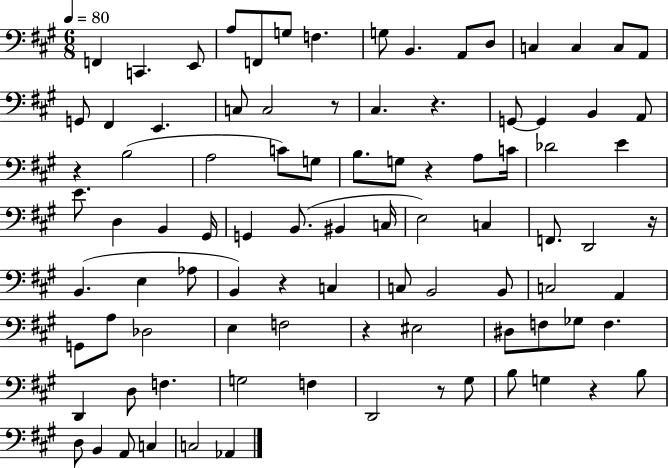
{
  \clef bass
  \numericTimeSignature
  \time 6/8
  \key a \major
  \tempo 4 = 80
  f,4 c,4. e,8 | a8 f,8 g8 f4. | g8 b,4. a,8 d8 | c4 c4 c8 a,8 | \break g,8 fis,4 e,4. | c8 c2 r8 | cis4. r4. | g,8~ g,4 b,4 a,8 | \break r4 b2( | a2 c'8) g8 | b8. g8 r4 a8 c'16 | des'2 e'4 | \break e'8. d4 b,4 gis,16 | g,4 b,8.( bis,4 c16 | e2) c4 | f,8. d,2 r16 | \break b,4.( e4 aes8 | b,4) r4 c4 | c8 b,2 b,8 | c2 a,4 | \break g,8 a8 des2 | e4 f2 | r4 eis2 | dis8 f8 ges8 f4. | \break d,4 d8 f4. | g2 f4 | d,2 r8 gis8 | b8 g4 r4 b8 | \break d8 b,4 a,8 c4 | c2 aes,4 | \bar "|."
}